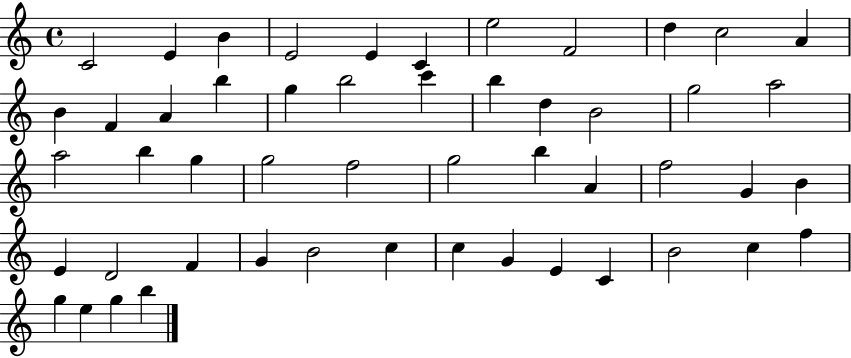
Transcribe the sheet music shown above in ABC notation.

X:1
T:
M:C
L:1/8
K:C
C4 E2 B2 | E4 E2 C2 | e4 F4 | d2 c4 A2 |
B2 F2 A2 b2 | g2 b4 c'2 | b2 d2 B4 | g4 a4 |
a4 b2 g2 | g4 f4 | g4 b2 A2 | f4 G2 B2 |
E2 D4 F2 | G2 B4 c2 | c2 G2 E2 C2 | B4 c2 f2 |
g2 e2 g2 b2 |]